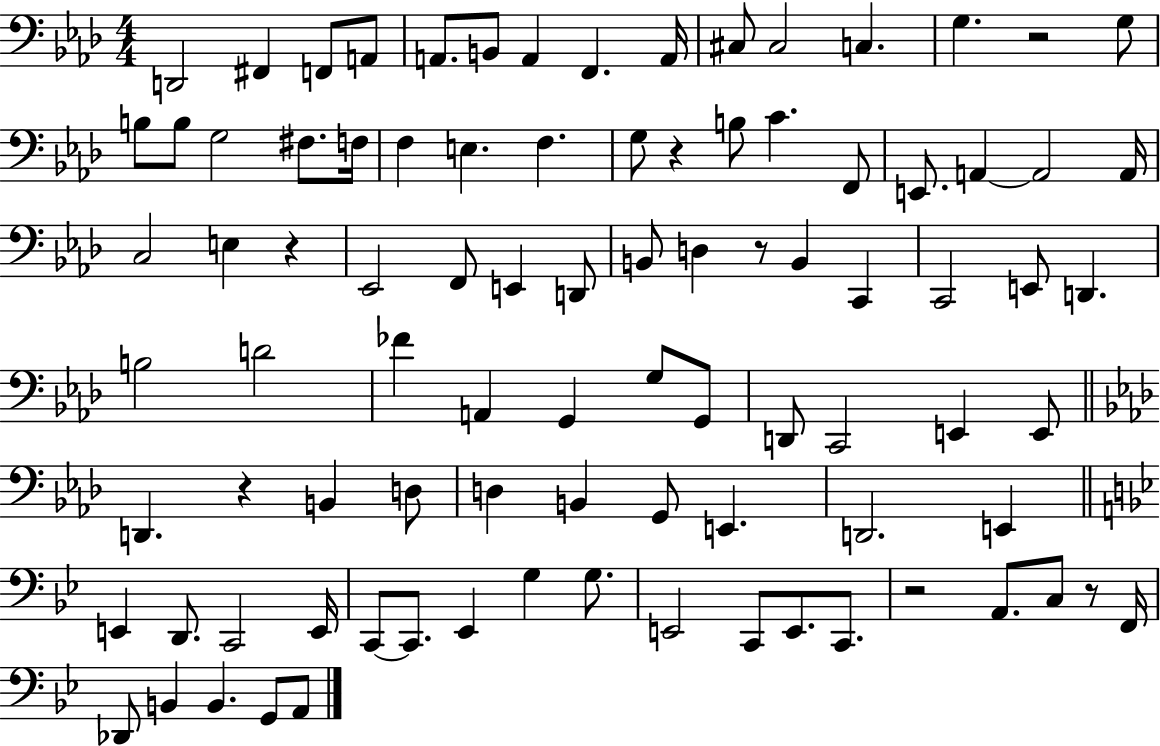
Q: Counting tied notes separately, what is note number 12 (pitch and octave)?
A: C3